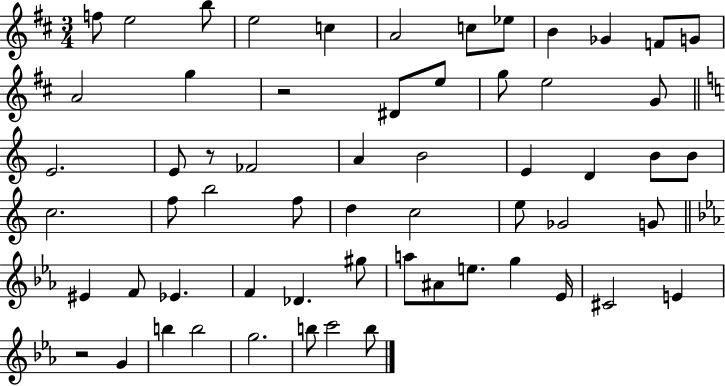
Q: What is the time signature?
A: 3/4